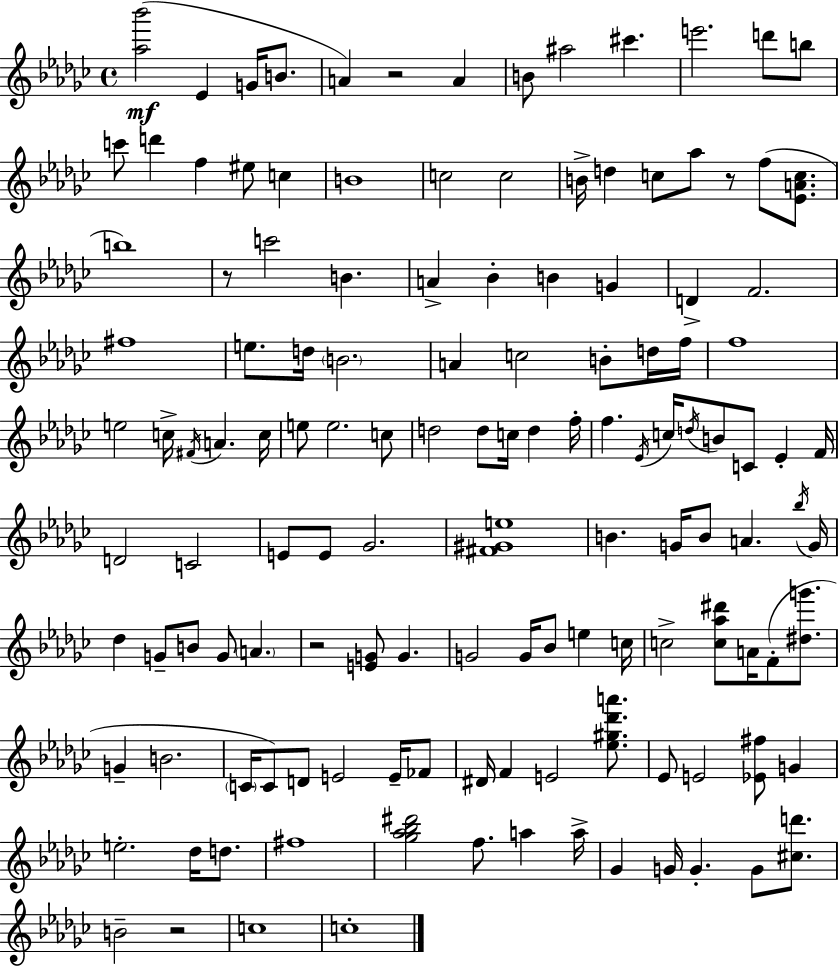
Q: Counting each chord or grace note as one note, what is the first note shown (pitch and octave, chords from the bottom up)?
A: [Ab5,Bb6]